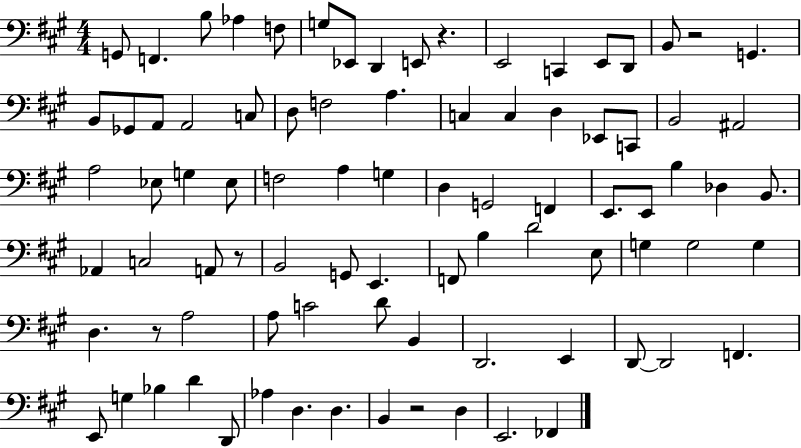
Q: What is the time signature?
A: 4/4